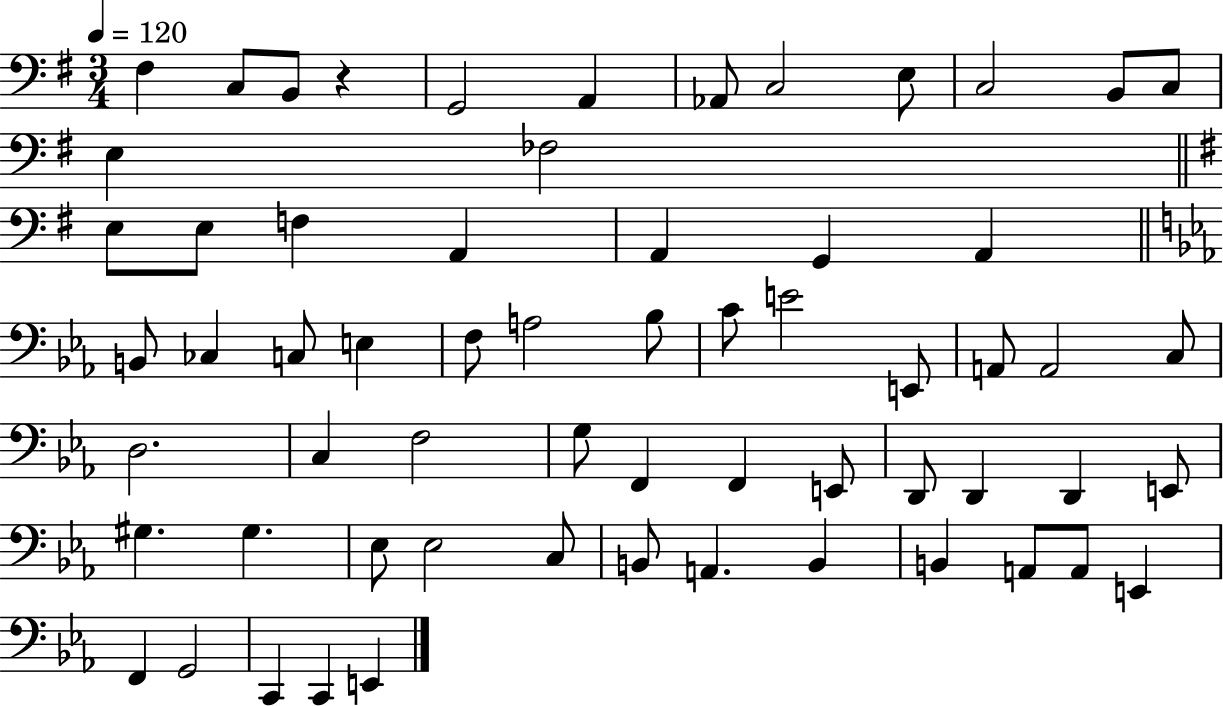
{
  \clef bass
  \numericTimeSignature
  \time 3/4
  \key g \major
  \tempo 4 = 120
  fis4 c8 b,8 r4 | g,2 a,4 | aes,8 c2 e8 | c2 b,8 c8 | \break e4 fes2 | \bar "||" \break \key g \major e8 e8 f4 a,4 | a,4 g,4 a,4 | \bar "||" \break \key ees \major b,8 ces4 c8 e4 | f8 a2 bes8 | c'8 e'2 e,8 | a,8 a,2 c8 | \break d2. | c4 f2 | g8 f,4 f,4 e,8 | d,8 d,4 d,4 e,8 | \break gis4. gis4. | ees8 ees2 c8 | b,8 a,4. b,4 | b,4 a,8 a,8 e,4 | \break f,4 g,2 | c,4 c,4 e,4 | \bar "|."
}